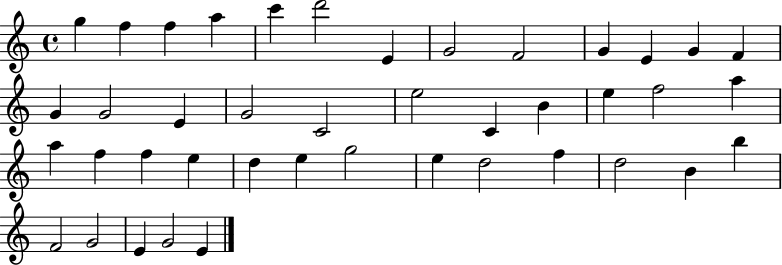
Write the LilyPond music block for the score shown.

{
  \clef treble
  \time 4/4
  \defaultTimeSignature
  \key c \major
  g''4 f''4 f''4 a''4 | c'''4 d'''2 e'4 | g'2 f'2 | g'4 e'4 g'4 f'4 | \break g'4 g'2 e'4 | g'2 c'2 | e''2 c'4 b'4 | e''4 f''2 a''4 | \break a''4 f''4 f''4 e''4 | d''4 e''4 g''2 | e''4 d''2 f''4 | d''2 b'4 b''4 | \break f'2 g'2 | e'4 g'2 e'4 | \bar "|."
}